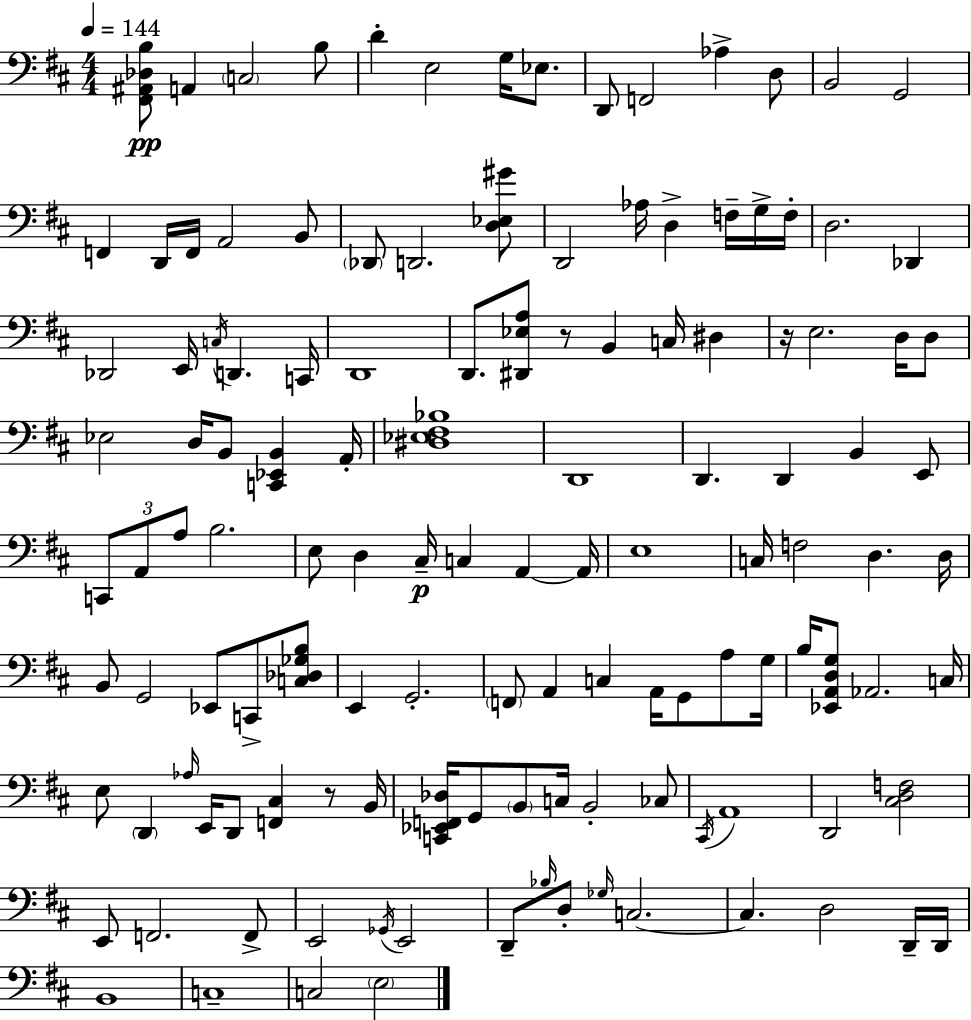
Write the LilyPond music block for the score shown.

{
  \clef bass
  \numericTimeSignature
  \time 4/4
  \key d \major
  \tempo 4 = 144
  <fis, ais, des b>8\pp a,4 \parenthesize c2 b8 | d'4-. e2 g16 ees8. | d,8 f,2 aes4-> d8 | b,2 g,2 | \break f,4 d,16 f,16 a,2 b,8 | \parenthesize des,8 d,2. <d ees gis'>8 | d,2 aes16 d4-> f16-- g16-> f16-. | d2. des,4 | \break des,2 e,16 \acciaccatura { c16 } d,4. c,16 | d,1 | d,8. <dis, ees a>8 r8 b,4 c16 dis4 | r16 e2. d16 d8 | \break ees2 d16 b,8 <c, ees, b,>4 a,16-. | <dis ees fis bes>1 | d,1 | d,4. d,4 b,4 e,8 | \break \tuplet 3/2 { c,8 a,8 a8 } b2. | e8 d4 cis16--\p c4 a,4~ a,16 | e1 | c16 f2 d4. d16 | \break b,8 g,2 ees,8 c,8-> <c des ges b>8 | e,4 g,2.-. | \parenthesize f,8 a,4 c4 a,16 g,8 a8 g16 | b16 <ees, a, d g>8 aes,2. c16 | \break e8 \parenthesize d,4 \grace { aes16 } e,16 d,8 <f, cis>4 r8 b,16 | <c, ees, f, des>16 g,8 \parenthesize b,8 c16 b,2-. ces8 | \acciaccatura { cis,16 } a,1 | d,2 <cis d f>2 | \break e,8 f,2. f,8-> | e,2 \acciaccatura { ges,16 } e,2 | d,8-- \grace { bes16 } d8-. \grace { ges16 } c2.~ | c4. d2 d,16-- d,16 | \break b,1 | c1-- | c2 \parenthesize e2 | \bar "|."
}